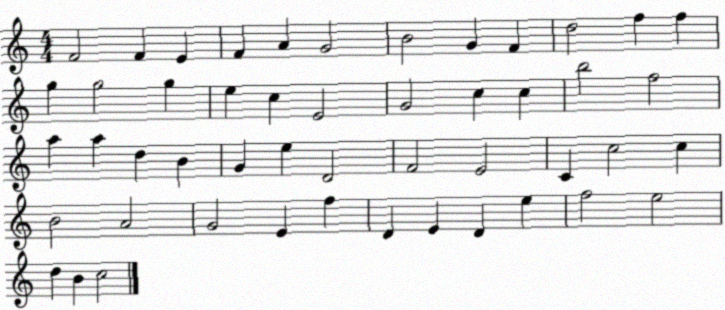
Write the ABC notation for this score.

X:1
T:
M:4/4
L:1/8
K:C
F4 F2 E2 | F2 A2 G4 | B4 G2 F2 | d4 f2 f2 |
g2 g4 g2 | e2 c2 E4 | G4 c2 c2 | b4 f4 |
a2 a2 d2 B2 | G2 e2 D4 | F4 E4 | C2 c4 c2 |
B4 A4 | G4 E2 f2 | D2 E2 D2 e2 | f4 e4 |
d2 B2 c4 |]